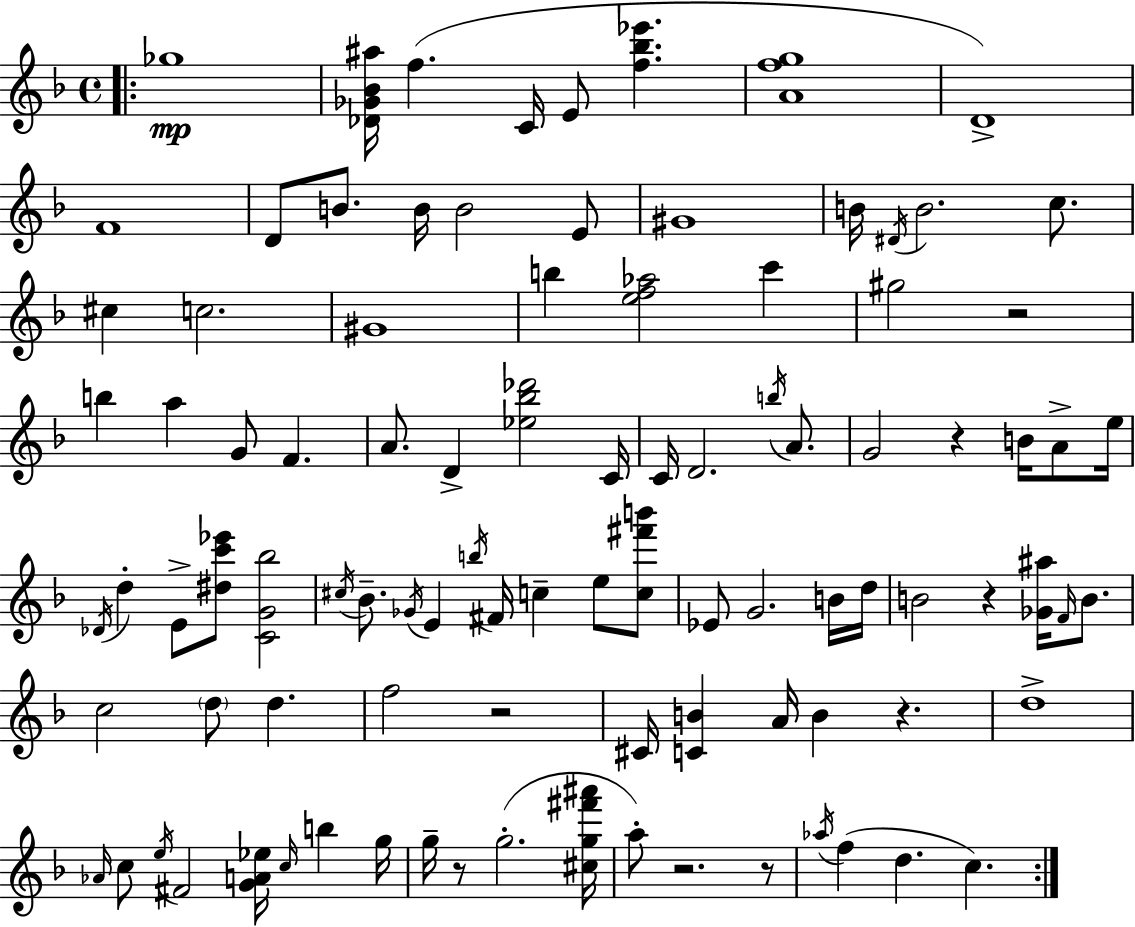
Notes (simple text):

Gb5/w [Db4,Gb4,Bb4,A#5]/s F5/q. C4/s E4/e [F5,Bb5,Eb6]/q. [A4,F5,G5]/w D4/w F4/w D4/e B4/e. B4/s B4/h E4/e G#4/w B4/s {D#4/s} B4/h. C5/e. C#5/q C5/h. G#4/w B5/q [E5,F5,Ab5]/h C6/q G#5/h R/h B5/q A5/q G4/e F4/q. A4/e. D4/q [Eb5,Bb5,Db6]/h C4/s C4/s D4/h. {B5/s} A4/e. G4/h R/q B4/s A4/e E5/s {Db4/s} D5/q E4/e [D#5,C6,Eb6]/e [C4,G4,Bb5]/h {C#5/s} Bb4/e. {Gb4/s} E4/q {B5/s} F#4/s C5/q E5/e [C5,F#6,B6]/e Eb4/e G4/h. B4/s D5/s B4/h R/q [Gb4,A#5]/s {F4/s} B4/e. C5/h D5/e D5/q. F5/h R/h C#4/s [C4,B4]/q A4/s B4/q R/q. D5/w {Ab4/s} C5/e {E5/s} F#4/h [G4,A4,Eb5]/s {C5/s} B5/q G5/s G5/s R/e G5/h. [C#5,G5,F#6,A#6]/s A5/e R/h. R/e {Ab5/s} F5/q D5/q. C5/q.